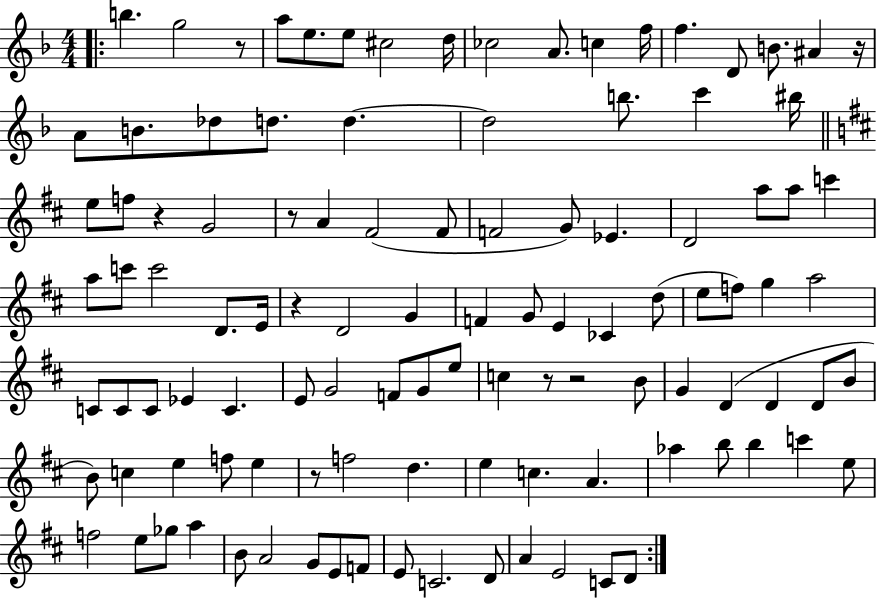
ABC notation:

X:1
T:
M:4/4
L:1/8
K:F
|: =b3 g4 z | a e3/2 e ^c4 d/2 | _c4 A3/2 =c2 f/2 | f3 D =B3/2 ^A2 z/2 |
A =B3/2 _d =d3/2 =d3- | d4 =b3/2 c'2 ^b/2 ||
K:Bm
e =f z2 G4 | z A2 (F4 F | =F4 G) _E3 | D4 a a =c'2 |
a =c' =c'4 D3/2 E/2 | z2 D4 G2 | =F2 G E2 _C2 (d | e =f) g2 a4 |
=C =C =C _E2 =C3 | E G4 =F G e | =c2 z z4 B | G2 (D2 D2 D B |
B) =c2 e2 =f e2 | z =f4 d3 | e2 =c3 A3 | _a2 b b2 =c'2 e |
=f4 e _g a2 | B A4 G E =F | E =C6 D | A2 E4 =C D :|